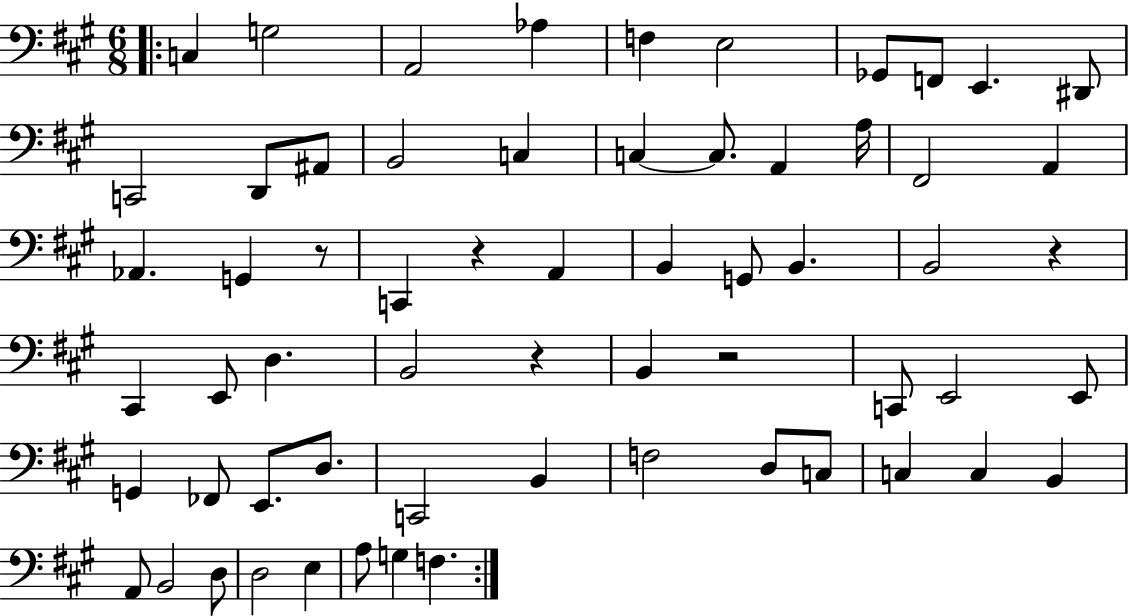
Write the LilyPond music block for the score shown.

{
  \clef bass
  \numericTimeSignature
  \time 6/8
  \key a \major
  \repeat volta 2 { \bar ".|:" c4 g2 | a,2 aes4 | f4 e2 | ges,8 f,8 e,4. dis,8 | \break c,2 d,8 ais,8 | b,2 c4 | c4~ c8. a,4 a16 | fis,2 a,4 | \break aes,4. g,4 r8 | c,4 r4 a,4 | b,4 g,8 b,4. | b,2 r4 | \break cis,4 e,8 d4. | b,2 r4 | b,4 r2 | c,8 e,2 e,8 | \break g,4 fes,8 e,8. d8. | c,2 b,4 | f2 d8 c8 | c4 c4 b,4 | \break a,8 b,2 d8 | d2 e4 | a8 g4 f4. | }
}